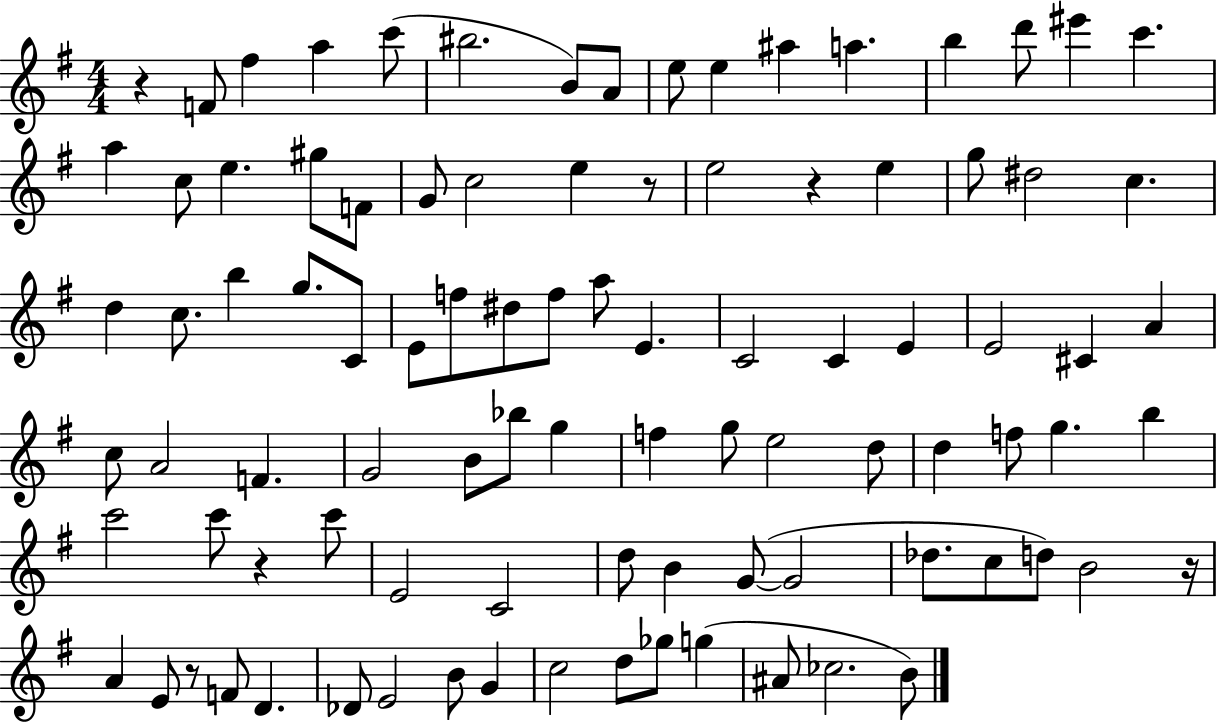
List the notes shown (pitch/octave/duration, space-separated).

R/q F4/e F#5/q A5/q C6/e B#5/h. B4/e A4/e E5/e E5/q A#5/q A5/q. B5/q D6/e E#6/q C6/q. A5/q C5/e E5/q. G#5/e F4/e G4/e C5/h E5/q R/e E5/h R/q E5/q G5/e D#5/h C5/q. D5/q C5/e. B5/q G5/e. C4/e E4/e F5/e D#5/e F5/e A5/e E4/q. C4/h C4/q E4/q E4/h C#4/q A4/q C5/e A4/h F4/q. G4/h B4/e Bb5/e G5/q F5/q G5/e E5/h D5/e D5/q F5/e G5/q. B5/q C6/h C6/e R/q C6/e E4/h C4/h D5/e B4/q G4/e G4/h Db5/e. C5/e D5/e B4/h R/s A4/q E4/e R/e F4/e D4/q. Db4/e E4/h B4/e G4/q C5/h D5/e Gb5/e G5/q A#4/e Cb5/h. B4/e